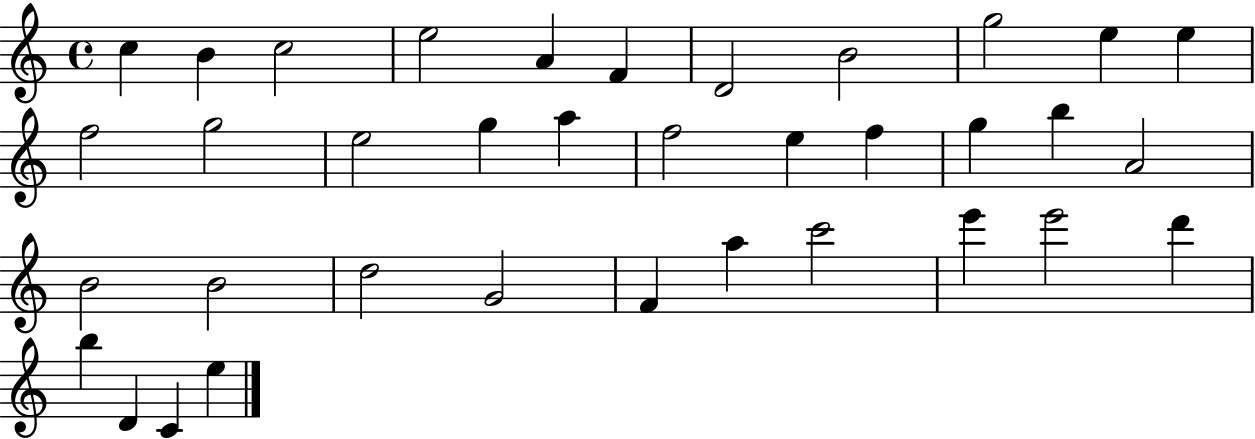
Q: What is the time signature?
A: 4/4